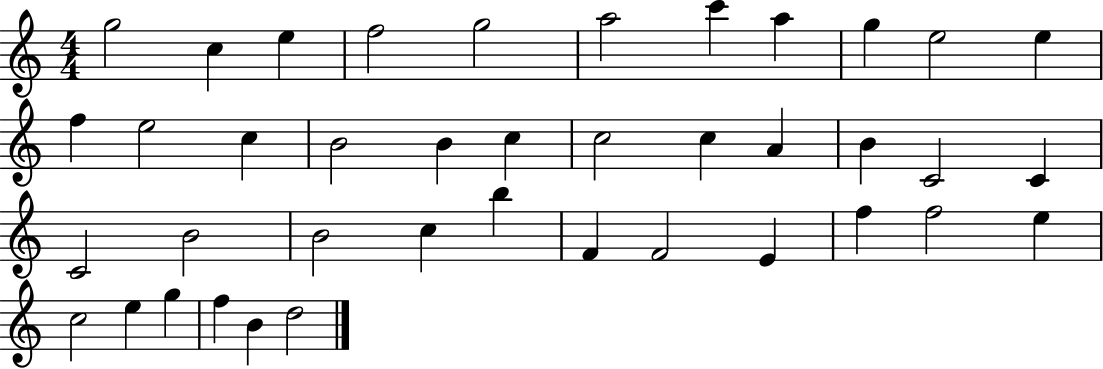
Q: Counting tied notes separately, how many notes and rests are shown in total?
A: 40